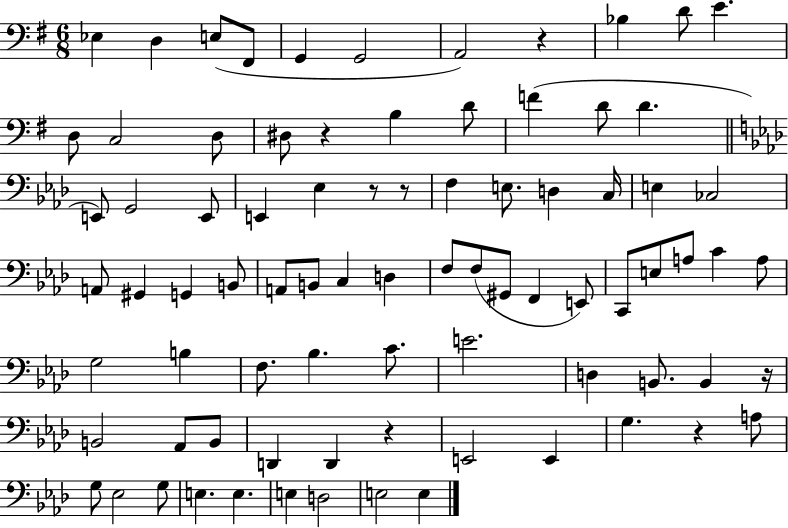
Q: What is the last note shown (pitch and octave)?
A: E3